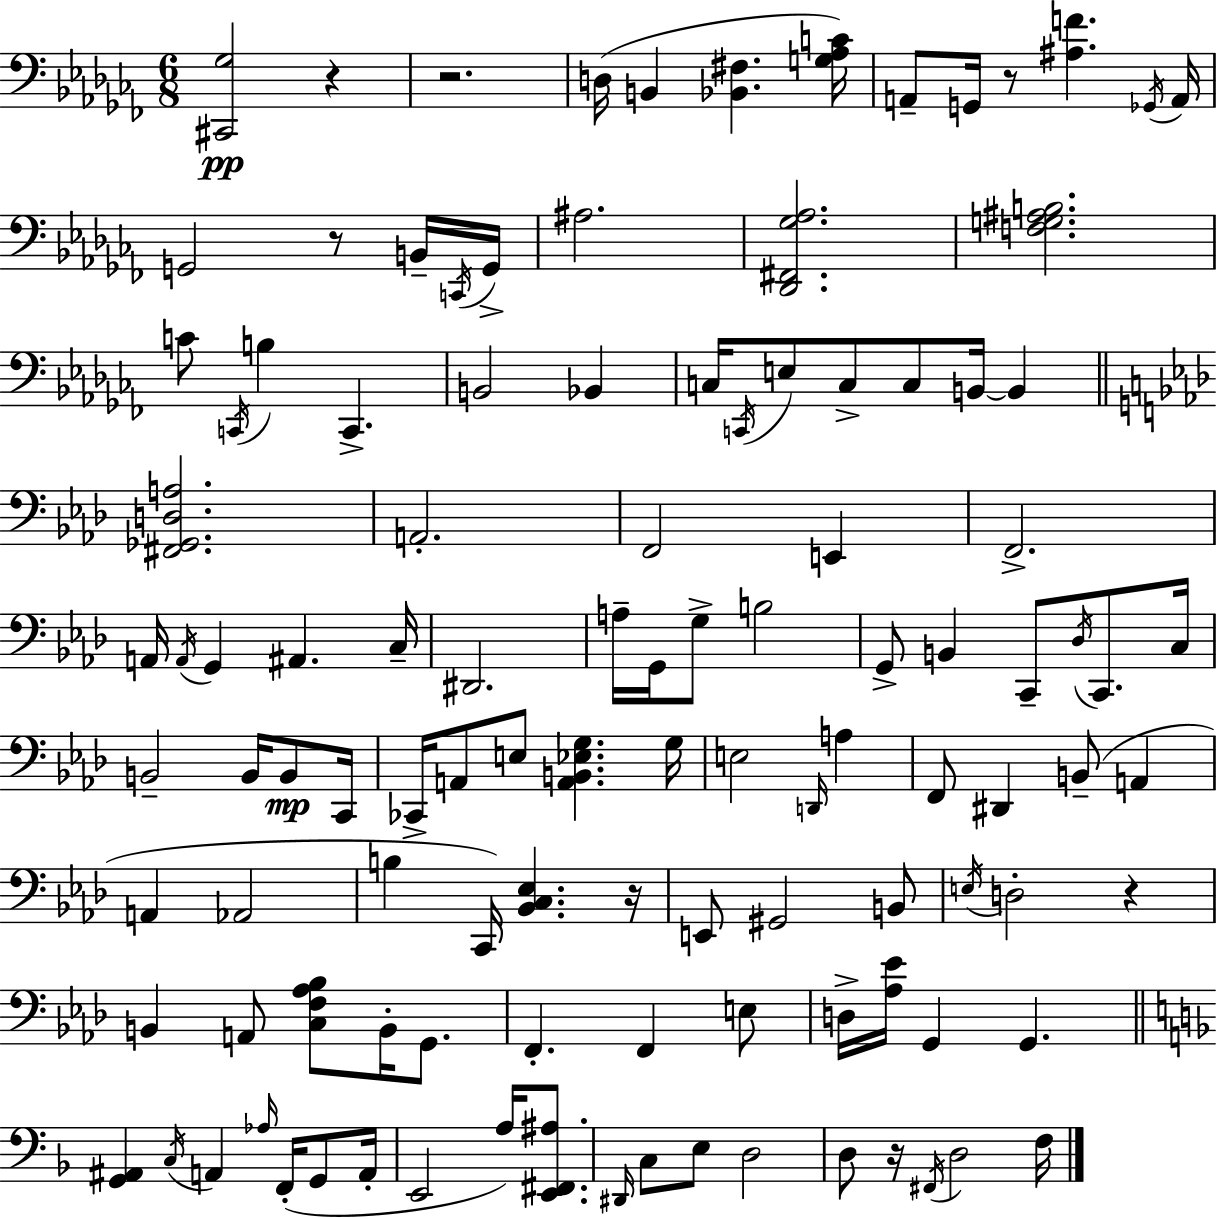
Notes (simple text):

[C#2,Gb3]/h R/q R/h. D3/s B2/q [Bb2,F#3]/q. [G3,Ab3,C4]/s A2/e G2/s R/e [A#3,F4]/q. {Gb2/s} A2/s G2/h R/e B2/s {C2/s} G2/s A#3/h. [Db2,F#2,Gb3,Ab3]/h. [F3,G3,A#3,B3]/h. C4/e {C2/s} B3/q C2/q. B2/h Bb2/q C3/s {C2/s} E3/e C3/e C3/e B2/s B2/q [F#2,Gb2,D3,A3]/h. A2/h. F2/h E2/q F2/h. A2/s {A2/s} G2/q A#2/q. C3/s D#2/h. A3/s G2/s G3/e B3/h G2/e B2/q C2/e {Db3/s} C2/e. C3/s B2/h B2/s B2/e C2/s Cb2/s A2/e E3/e [A2,B2,Eb3,G3]/q. G3/s E3/h {D2/s} A3/q F2/e D#2/q B2/e A2/q A2/q Ab2/h B3/q C2/s [Bb2,C3,Eb3]/q. R/s E2/e G#2/h B2/e {E3/s} D3/h R/q B2/q A2/e [C3,F3,Ab3,Bb3]/e B2/s G2/e. F2/q. F2/q E3/e D3/s [Ab3,Eb4]/s G2/q G2/q. [G2,A#2]/q {C3/s} A2/q {Ab3/s} F2/s G2/e A2/s E2/h A3/s [E2,F#2,A#3]/e. {D#2/s} C3/e E3/e D3/h D3/e R/s {F#2/s} D3/h F3/s